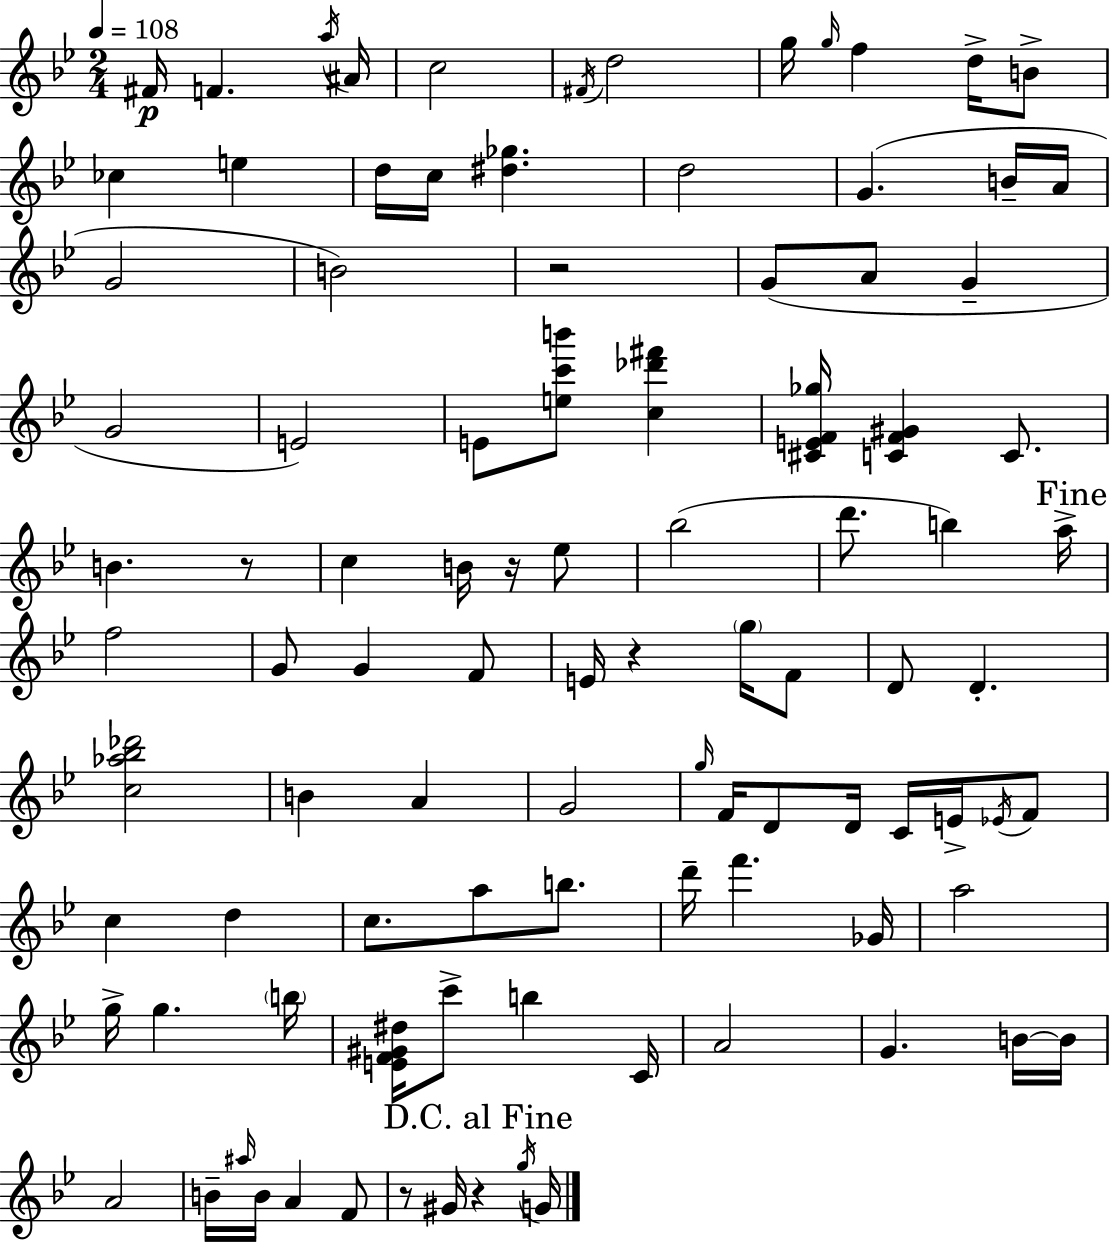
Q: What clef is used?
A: treble